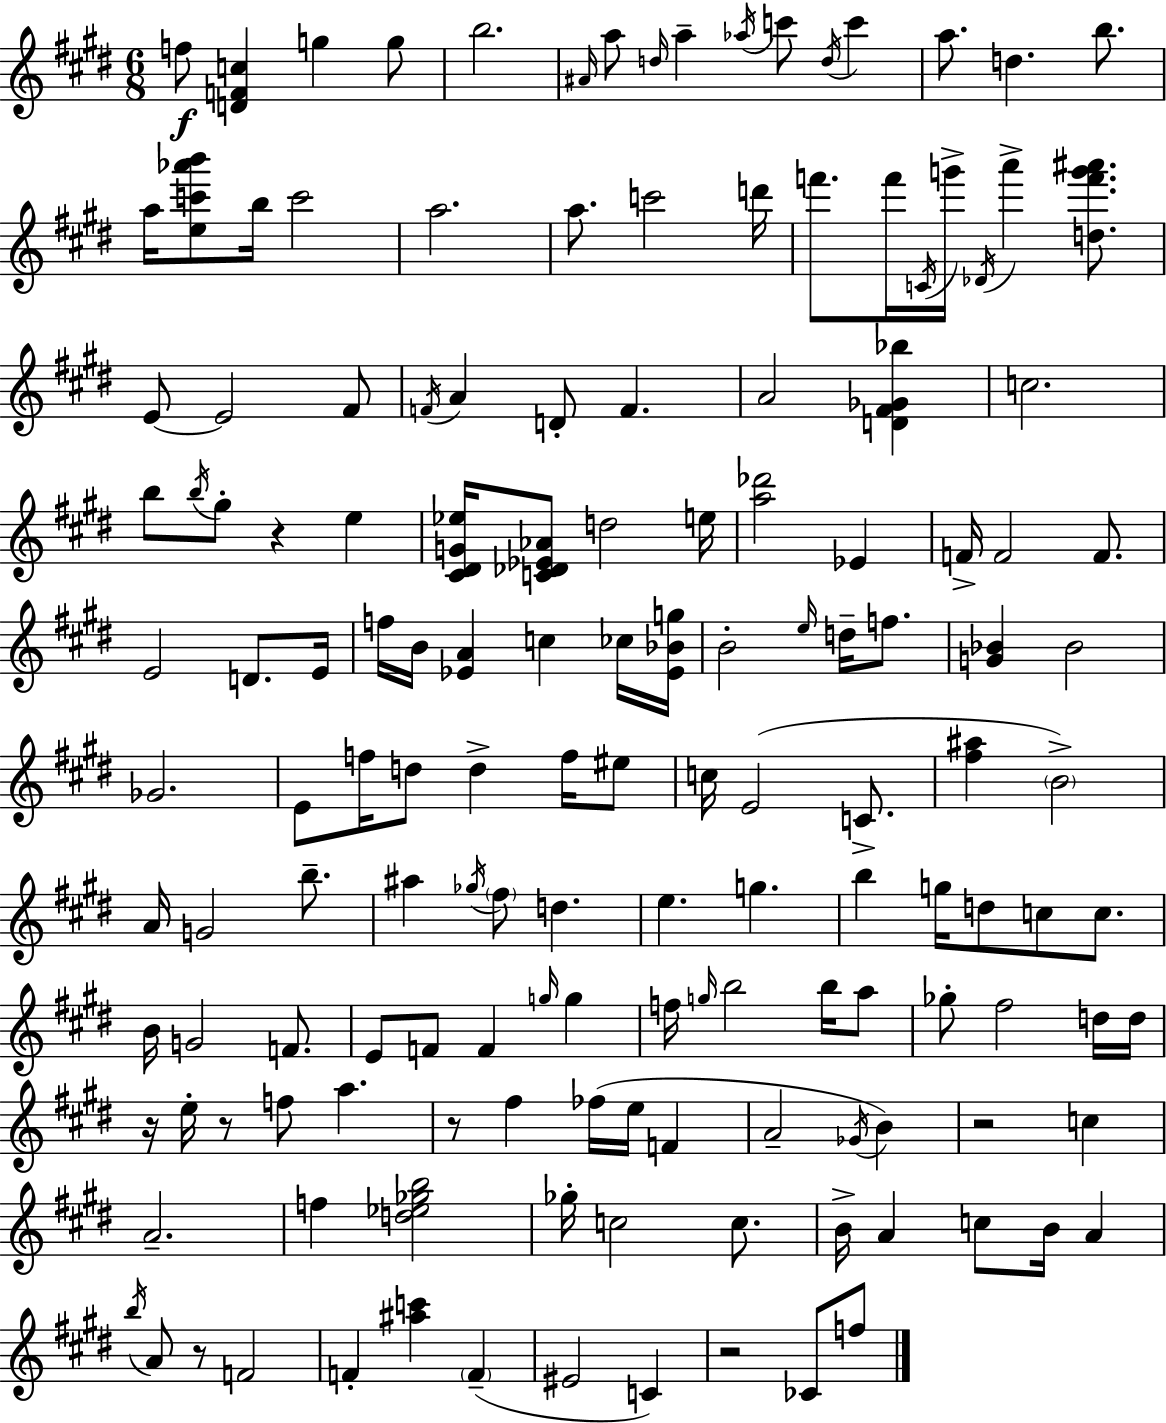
F5/e [D4,F4,C5]/q G5/q G5/e B5/h. {A#4/s} A5/e {D5/s} A5/q {Ab5/s} C6/e {D5/s} C6/q A5/e. D5/q. B5/e. A5/s [E5,C6,Ab6,B6]/e B5/s C6/h A5/h. A5/e. C6/h D6/s F6/e. F6/s {C4/s} G6/s {Db4/s} A6/q [D5,F6,G6,A#6]/e. E4/e E4/h F#4/e {F4/s} A4/q D4/e F4/q. A4/h [D4,F#4,Gb4,Bb5]/q C5/h. B5/e {B5/s} G#5/e R/q E5/q [C#4,D#4,G4,Eb5]/s [C4,Db4,Eb4,Ab4]/e D5/h E5/s [A5,Db6]/h Eb4/q F4/s F4/h F4/e. E4/h D4/e. E4/s F5/s B4/s [Eb4,A4]/q C5/q Cb5/s [Eb4,Bb4,G5]/s B4/h {E5/s} D5/s F5/e. [G4,Bb4]/q Bb4/h Gb4/h. E4/e F5/s D5/e D5/q F5/s E#5/e C5/s E4/h C4/e. [F#5,A#5]/q B4/h A4/s G4/h B5/e. A#5/q {Gb5/s} F#5/e D5/q. E5/q. G5/q. B5/q G5/s D5/e C5/e C5/e. B4/s G4/h F4/e. E4/e F4/e F4/q {G5/s} G5/q F5/s {G5/s} B5/h B5/s A5/e Gb5/e F#5/h D5/s D5/s R/s E5/s R/e F5/e A5/q. R/e F#5/q Fb5/s E5/s F4/q A4/h {Gb4/s} B4/q R/h C5/q A4/h. F5/q [D5,Eb5,Gb5,B5]/h Gb5/s C5/h C5/e. B4/s A4/q C5/e B4/s A4/q {B5/s} A4/e R/e F4/h F4/q [A#5,C6]/q F4/q E#4/h C4/q R/h Cb4/e F5/e